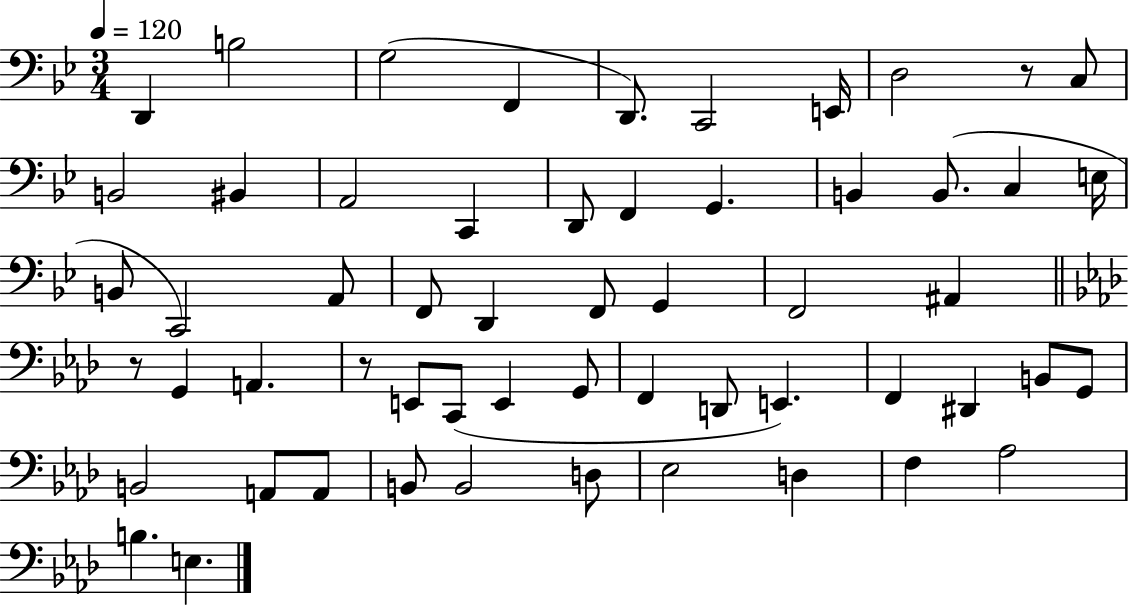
D2/q B3/h G3/h F2/q D2/e. C2/h E2/s D3/h R/e C3/e B2/h B#2/q A2/h C2/q D2/e F2/q G2/q. B2/q B2/e. C3/q E3/s B2/e C2/h A2/e F2/e D2/q F2/e G2/q F2/h A#2/q R/e G2/q A2/q. R/e E2/e C2/e E2/q G2/e F2/q D2/e E2/q. F2/q D#2/q B2/e G2/e B2/h A2/e A2/e B2/e B2/h D3/e Eb3/h D3/q F3/q Ab3/h B3/q. E3/q.